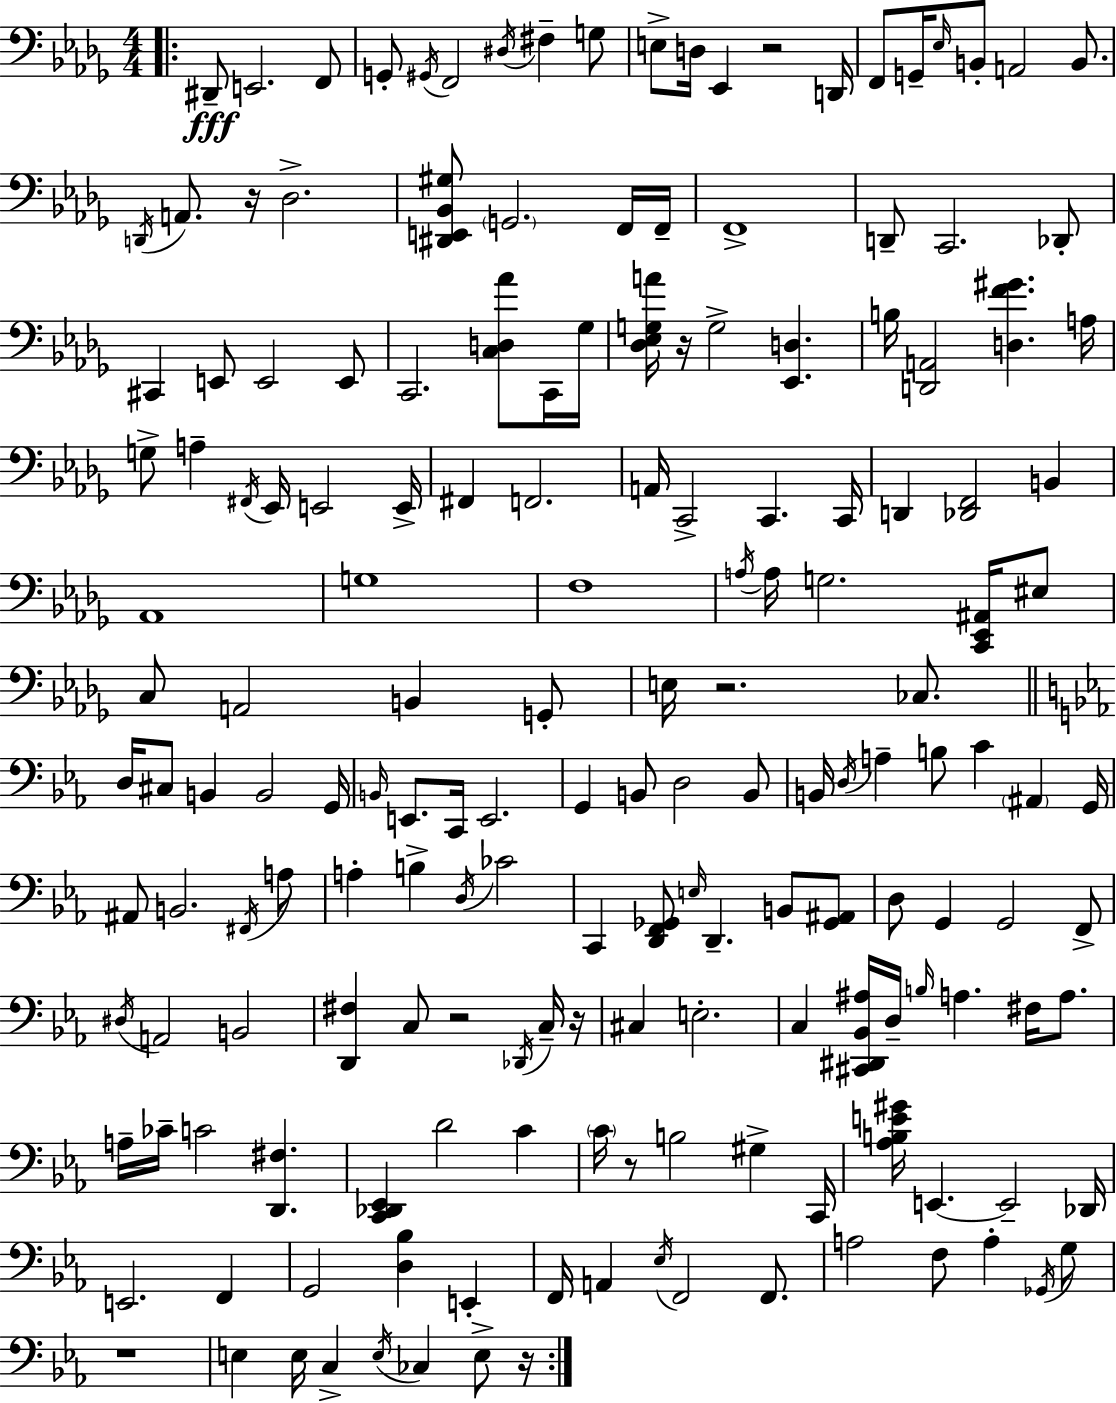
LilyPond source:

{
  \clef bass
  \numericTimeSignature
  \time 4/4
  \key bes \minor
  \repeat volta 2 { \bar ".|:" dis,8--\fff e,2. f,8 | g,8-. \acciaccatura { gis,16 } f,2 \acciaccatura { dis16 } fis4-- g8 | e8-> d16 ees,4 r2 d,16 | f,8 g,16-- \grace { ees16 } b,8-. a,2 b,8. | \break \acciaccatura { d,16 } a,8. r16 des2.-> | <dis, e, bes, gis>8 \parenthesize g,2. f,16 f,16-- | f,1-> | d,8-- c,2. des,8-. | \break cis,4 e,8 e,2 e,8 | c,2. <c d aes'>8 c,16 ges16 | <des ees g a'>16 r16 g2-> <ees, d>4. | b16 <d, a,>2 <d f' gis'>4. a16 | \break g8-> a4-- \acciaccatura { fis,16 } ees,16 e,2 e,16-> | fis,4 f,2. | a,16 c,2-> c,4. c,16 | d,4 <des, f,>2 b,4 | \break aes,1 | g1 | f1 | \acciaccatura { a16 } a16 g2. <c, ees, ais,>16 eis8 | \break c8 a,2 b,4 g,8-. | e16 r2. ces8. | \bar "||" \break \key c \minor d16 cis8 b,4 b,2 g,16 | \grace { b,16 } e,8. c,16 e,2. | g,4 b,8 d2 b,8 | b,16 \acciaccatura { d16 } a4-- b8 c'4 \parenthesize ais,4 g,16 | \break ais,8 b,2. \acciaccatura { fis,16 } a8 | a4-. b4-> \acciaccatura { d16 } ces'2 | c,4 <d, f, ges,>8 \grace { e16 } d,4.-- b,8 <ges, ais,>8 | d8 g,4 g,2 f,8-> | \break \acciaccatura { dis16 } a,2 b,2 | <d, fis>4 c8 r2 \acciaccatura { des,16 } c16-- r16 | cis4 e2.-. | c4 <cis, dis, bes, ais>16 d16-- \grace { b16 } a4. fis16 a8. | \break a16-- ces'16-- c'2 <d, fis>4. | <c, des, ees,>4 d'2 c'4 | \parenthesize c'16 r8 b2 gis4-> c,16 | <aes b e' gis'>16 e,4.~ e,2-- des,16 | \break e,2. f,4 | g,2 <d bes>4 e,4-. | f,16 a,4 \acciaccatura { ees16 } f,2 f,8. | a2 f8 a4-. \acciaccatura { ges,16 } g8 | \break r1 | e4 e16 c4-> \acciaccatura { e16 } ces4 e8-> r16 | }
}